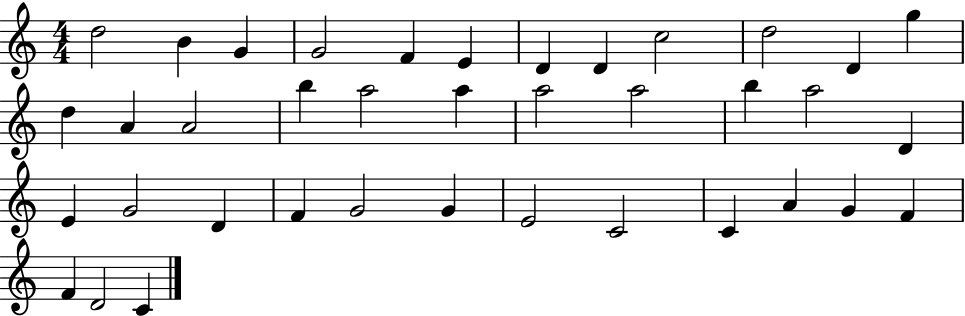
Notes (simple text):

D5/h B4/q G4/q G4/h F4/q E4/q D4/q D4/q C5/h D5/h D4/q G5/q D5/q A4/q A4/h B5/q A5/h A5/q A5/h A5/h B5/q A5/h D4/q E4/q G4/h D4/q F4/q G4/h G4/q E4/h C4/h C4/q A4/q G4/q F4/q F4/q D4/h C4/q